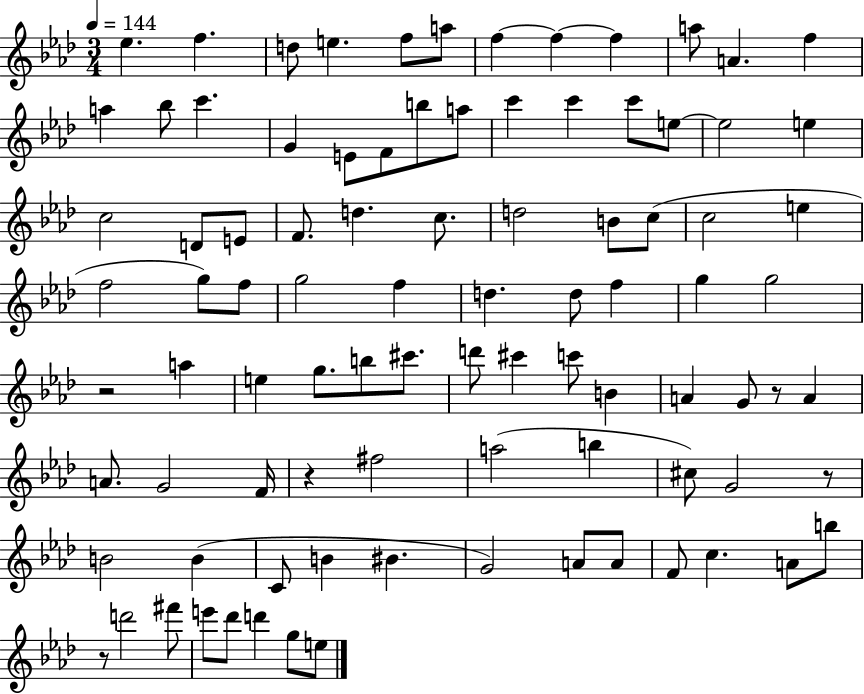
{
  \clef treble
  \numericTimeSignature
  \time 3/4
  \key aes \major
  \tempo 4 = 144
  ees''4. f''4. | d''8 e''4. f''8 a''8 | f''4~ f''4~ f''4 | a''8 a'4. f''4 | \break a''4 bes''8 c'''4. | g'4 e'8 f'8 b''8 a''8 | c'''4 c'''4 c'''8 e''8~ | e''2 e''4 | \break c''2 d'8 e'8 | f'8. d''4. c''8. | d''2 b'8 c''8( | c''2 e''4 | \break f''2 g''8) f''8 | g''2 f''4 | d''4. d''8 f''4 | g''4 g''2 | \break r2 a''4 | e''4 g''8. b''8 cis'''8. | d'''8 cis'''4 c'''8 b'4 | a'4 g'8 r8 a'4 | \break a'8. g'2 f'16 | r4 fis''2 | a''2( b''4 | cis''8) g'2 r8 | \break b'2 b'4( | c'8 b'4 bis'4. | g'2) a'8 a'8 | f'8 c''4. a'8 b''8 | \break r8 d'''2 fis'''8 | e'''8 des'''8 d'''4 g''8 e''8 | \bar "|."
}